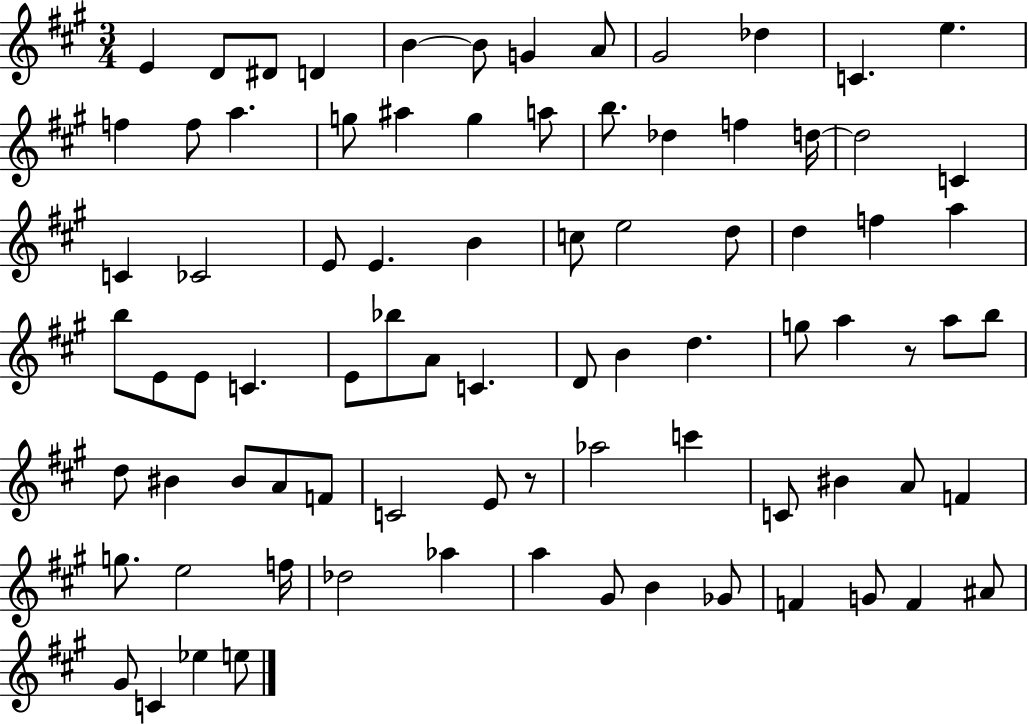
X:1
T:
M:3/4
L:1/8
K:A
E2 D ^D =D2 | B2- B =G2 A | G4 _d2 | =C3 e3 |
=f2 =f a3 | =g ^a2 =g2 =a | b3/2 _d2 =f2 =d/2- | d4 =C2 |
=C2 _C4 | E E3 B2 | =c e4 d | d2 =f2 a2 |
b E E =C3 | E _b A =C3 | D B2 d3 | =g a2 z a b |
d ^B2 ^B A =F | =C4 E z | _a4 =c'2 | =C ^B2 A =F2 |
=g3/2 e4 =f/2 | _d4 _a2 | a2 G B2 _G | =F2 =G =F2 ^A |
G =C2 _e2 =e |]